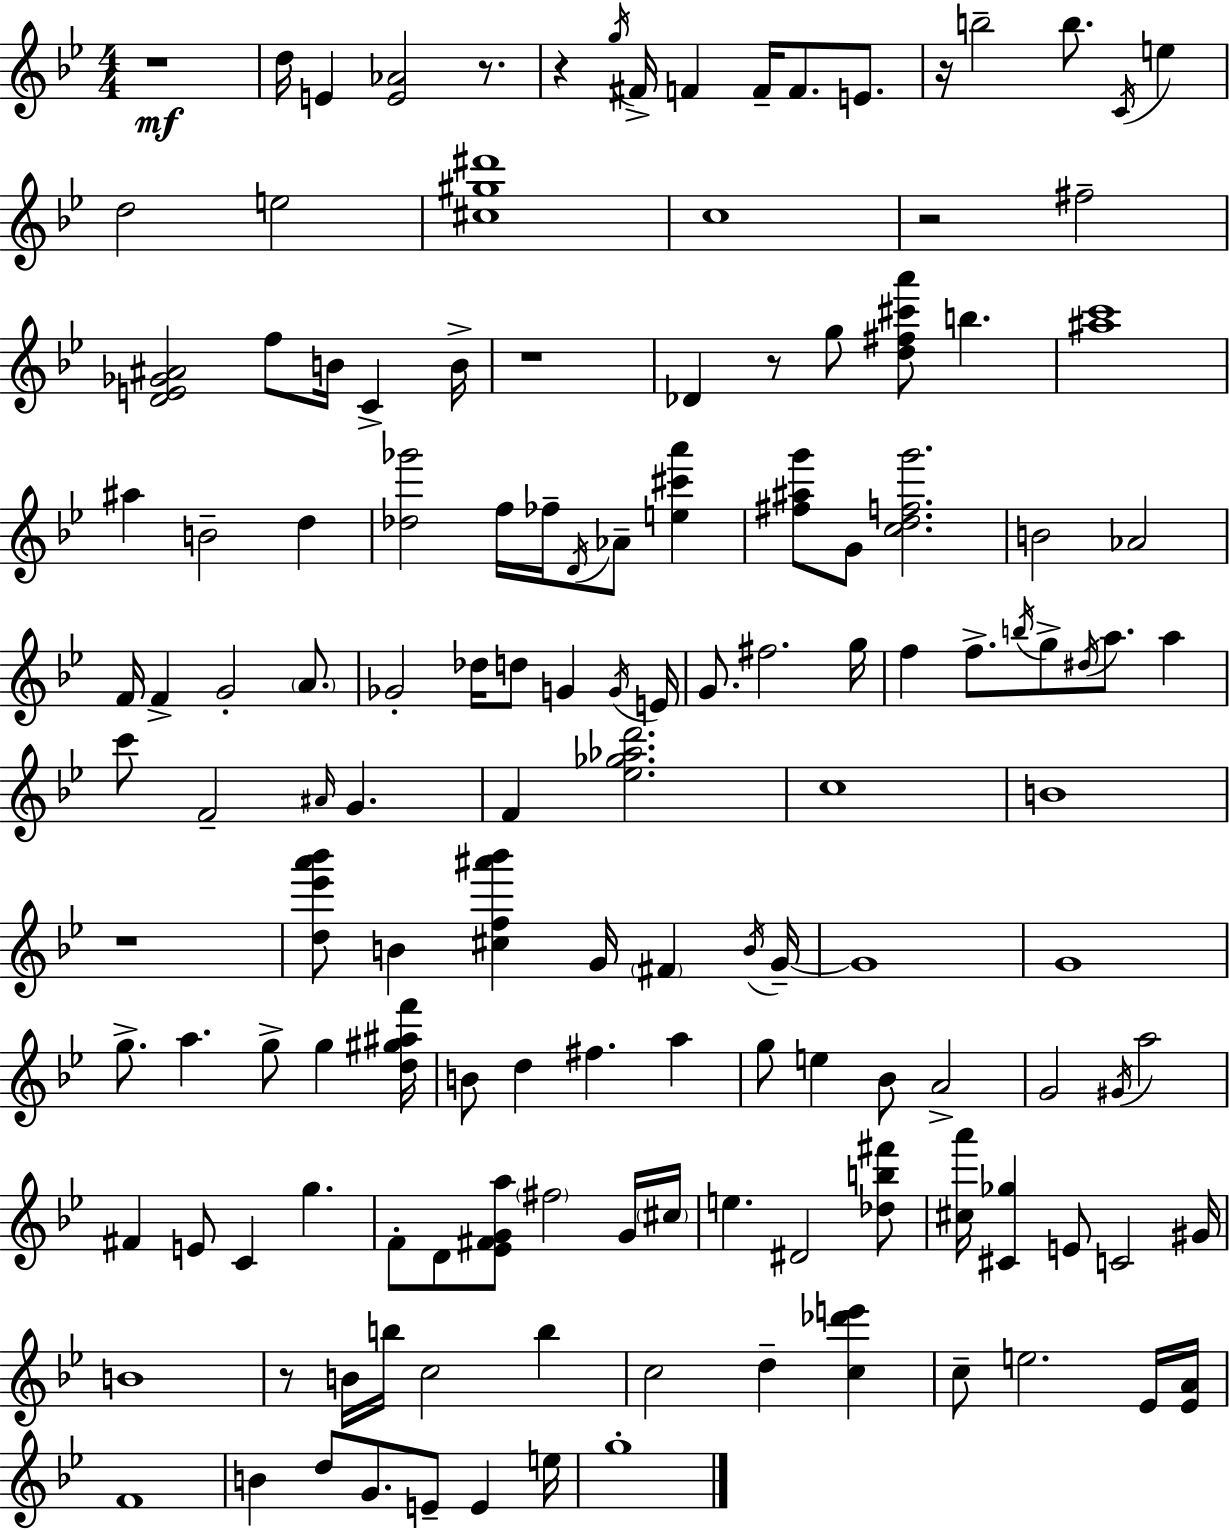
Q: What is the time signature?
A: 4/4